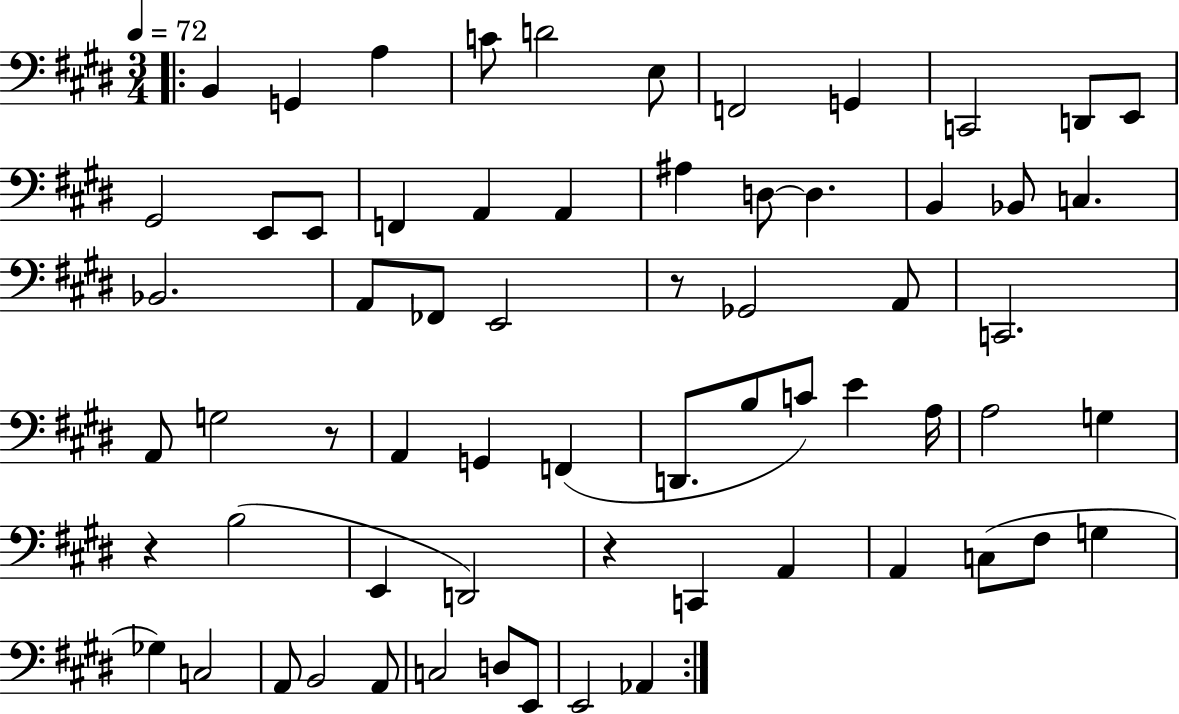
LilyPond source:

{
  \clef bass
  \numericTimeSignature
  \time 3/4
  \key e \major
  \tempo 4 = 72
  \repeat volta 2 { \bar ".|:" b,4 g,4 a4 | c'8 d'2 e8 | f,2 g,4 | c,2 d,8 e,8 | \break gis,2 e,8 e,8 | f,4 a,4 a,4 | ais4 d8~ d4. | b,4 bes,8 c4. | \break bes,2. | a,8 fes,8 e,2 | r8 ges,2 a,8 | c,2. | \break a,8 g2 r8 | a,4 g,4 f,4( | d,8. b8 c'8) e'4 a16 | a2 g4 | \break r4 b2( | e,4 d,2) | r4 c,4 a,4 | a,4 c8( fis8 g4 | \break ges4) c2 | a,8 b,2 a,8 | c2 d8 e,8 | e,2 aes,4 | \break }
}